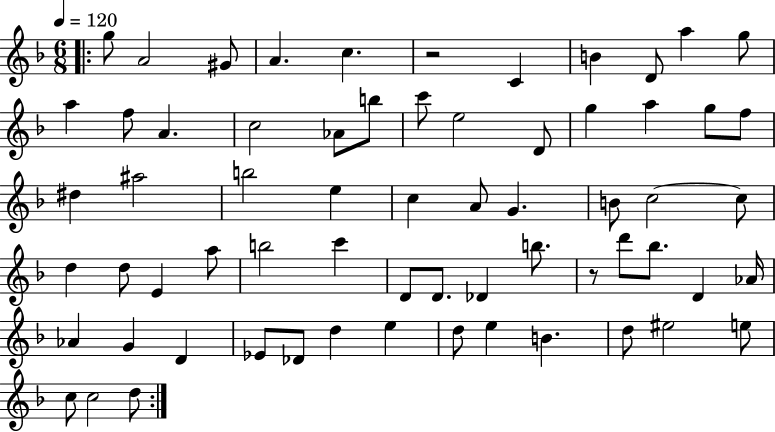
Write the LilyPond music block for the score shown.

{
  \clef treble
  \numericTimeSignature
  \time 6/8
  \key f \major
  \tempo 4 = 120
  \repeat volta 2 { \bar ".|:" g''8 a'2 gis'8 | a'4. c''4. | r2 c'4 | b'4 d'8 a''4 g''8 | \break a''4 f''8 a'4. | c''2 aes'8 b''8 | c'''8 e''2 d'8 | g''4 a''4 g''8 f''8 | \break dis''4 ais''2 | b''2 e''4 | c''4 a'8 g'4. | b'8 c''2~ c''8 | \break d''4 d''8 e'4 a''8 | b''2 c'''4 | d'8 d'8. des'4 b''8. | r8 d'''8 bes''8. d'4 aes'16 | \break aes'4 g'4 d'4 | ees'8 des'8 d''4 e''4 | d''8 e''4 b'4. | d''8 eis''2 e''8 | \break c''8 c''2 d''8 | }
}